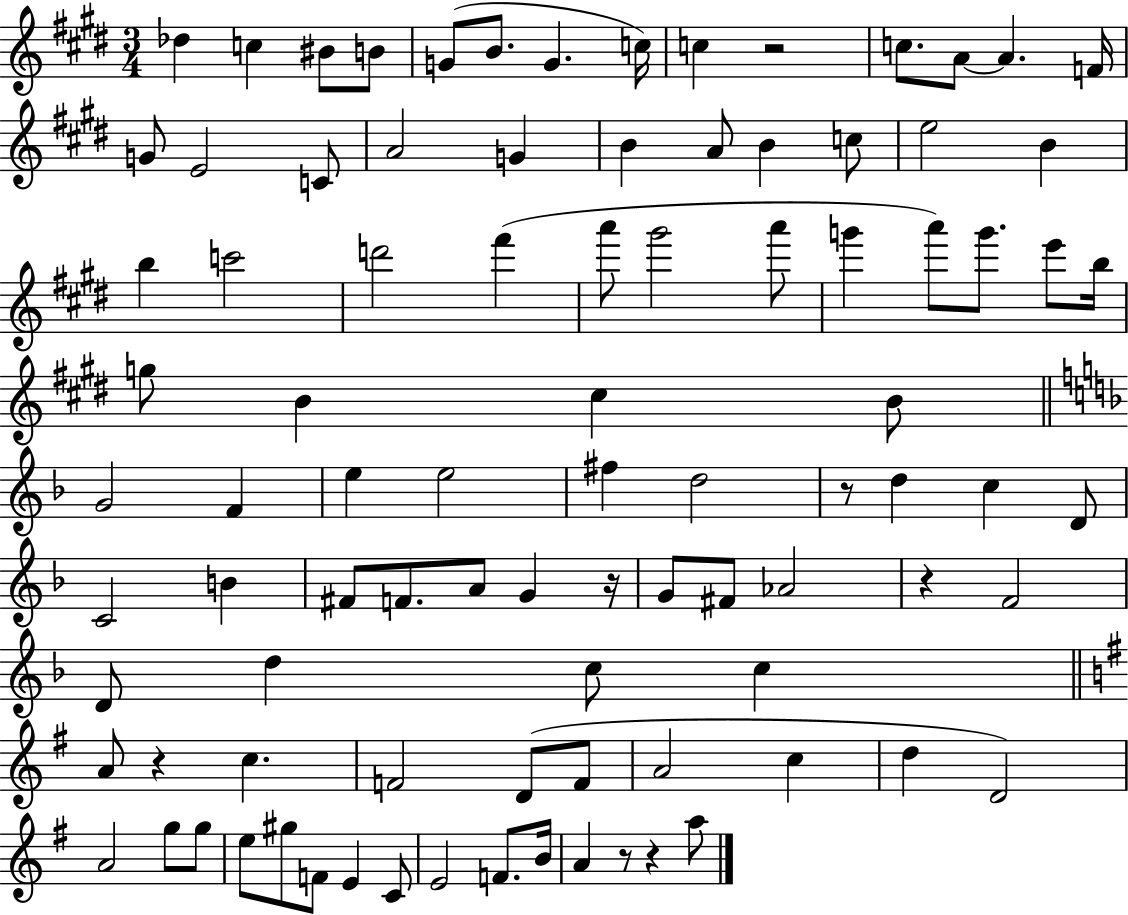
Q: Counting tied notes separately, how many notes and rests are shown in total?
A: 92